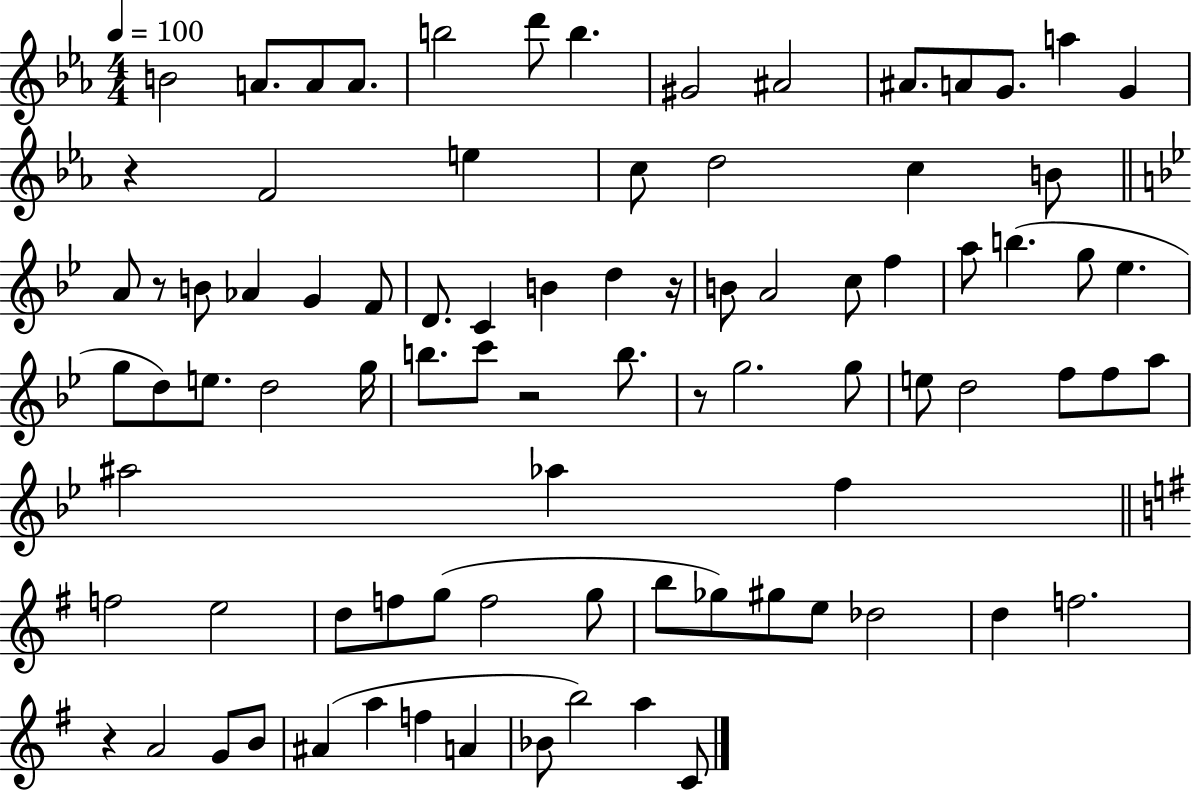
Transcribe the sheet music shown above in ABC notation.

X:1
T:
M:4/4
L:1/8
Q:1/4=100
K:Eb
=B4 =A3/2 =A =A3/2 | =b4 d' =b3 | ^G4 ^A4 | ^A3/2 =A G3/2 =a2 G2 |
z2 F4 =e2 | c d4 c2 =B ||
K:Bb
A z =B _A2 G2 F | D3/2 C2 =B2 d2 z/2 | =B A4 c f2 | a (=b3 g e3 |
g d) =e3/2 d4 g/2 | =b3/2 c' z4 =b3/2 | z g6 g | =e d4 f f a |
^a4 _a2 f2 ||
K:G
=f4 e4 | d =f (g =f4 g | b _g) ^g e _d4 | d2 =f6 |
z2 A4 G B | (^A2 =a2 =f2 =A2 | _B =b4) a2 C |]